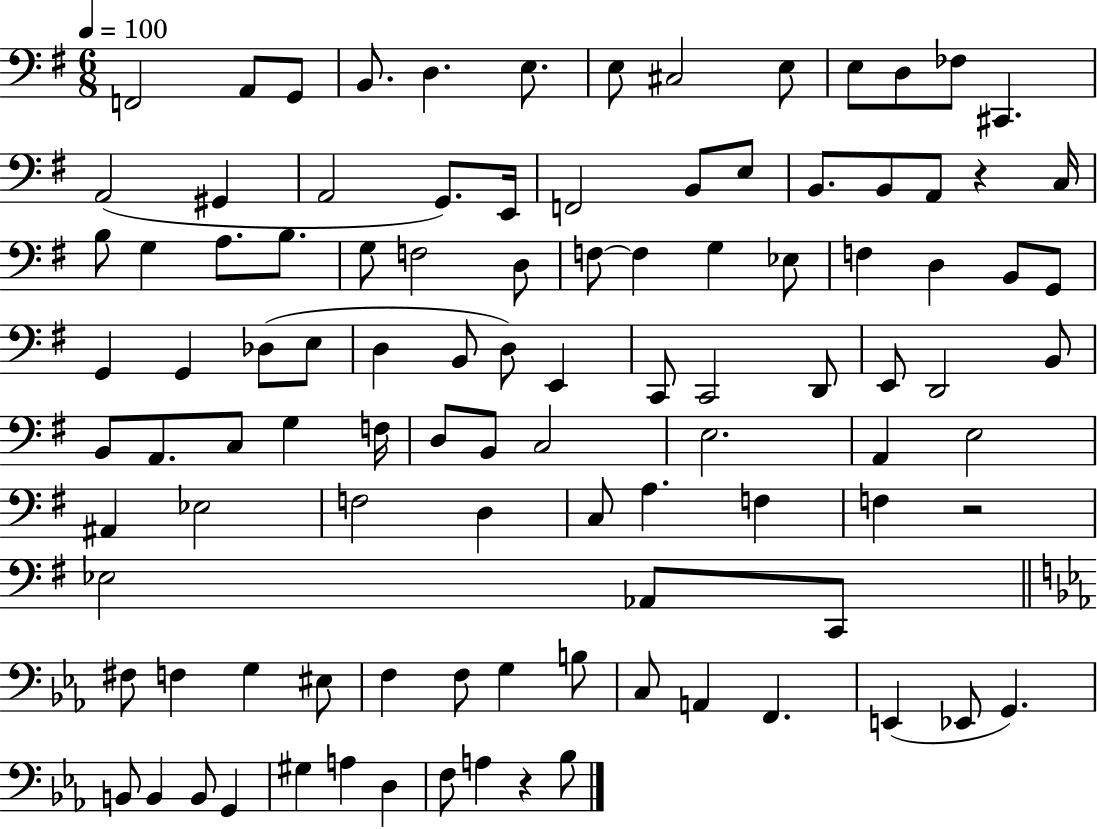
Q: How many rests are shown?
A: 3